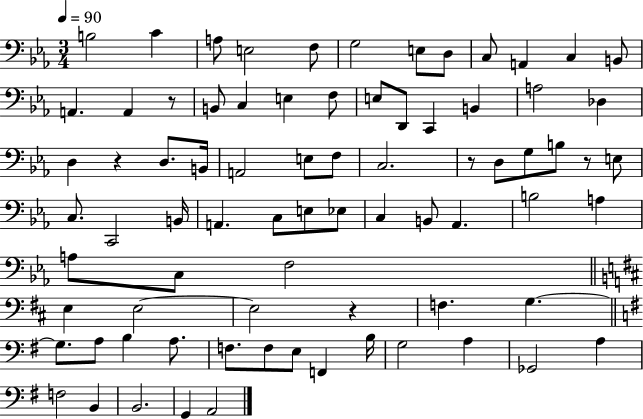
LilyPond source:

{
  \clef bass
  \numericTimeSignature
  \time 3/4
  \key ees \major
  \tempo 4 = 90
  b2 c'4 | a8 e2 f8 | g2 e8 d8 | c8 a,4 c4 b,8 | \break a,4. a,4 r8 | b,8 c4 e4 f8 | e8 d,8 c,4 b,4 | a2 des4 | \break d4 r4 d8. b,16 | a,2 e8 f8 | c2. | r8 d8 g8 b8 r8 e8 | \break c8. c,2 b,16 | a,4. c8 e8 ees8 | c4 b,8 aes,4. | b2 a4 | \break a8 c8 f2 | \bar "||" \break \key d \major e4 e2~ | e2 r4 | f4. g4.~ | \bar "||" \break \key e \minor g8. a8 b4 a8. | f8. f8 e8 f,4 b16 | g2 a4 | ges,2 a4 | \break f2 b,4 | b,2. | g,4 a,2 | \bar "|."
}